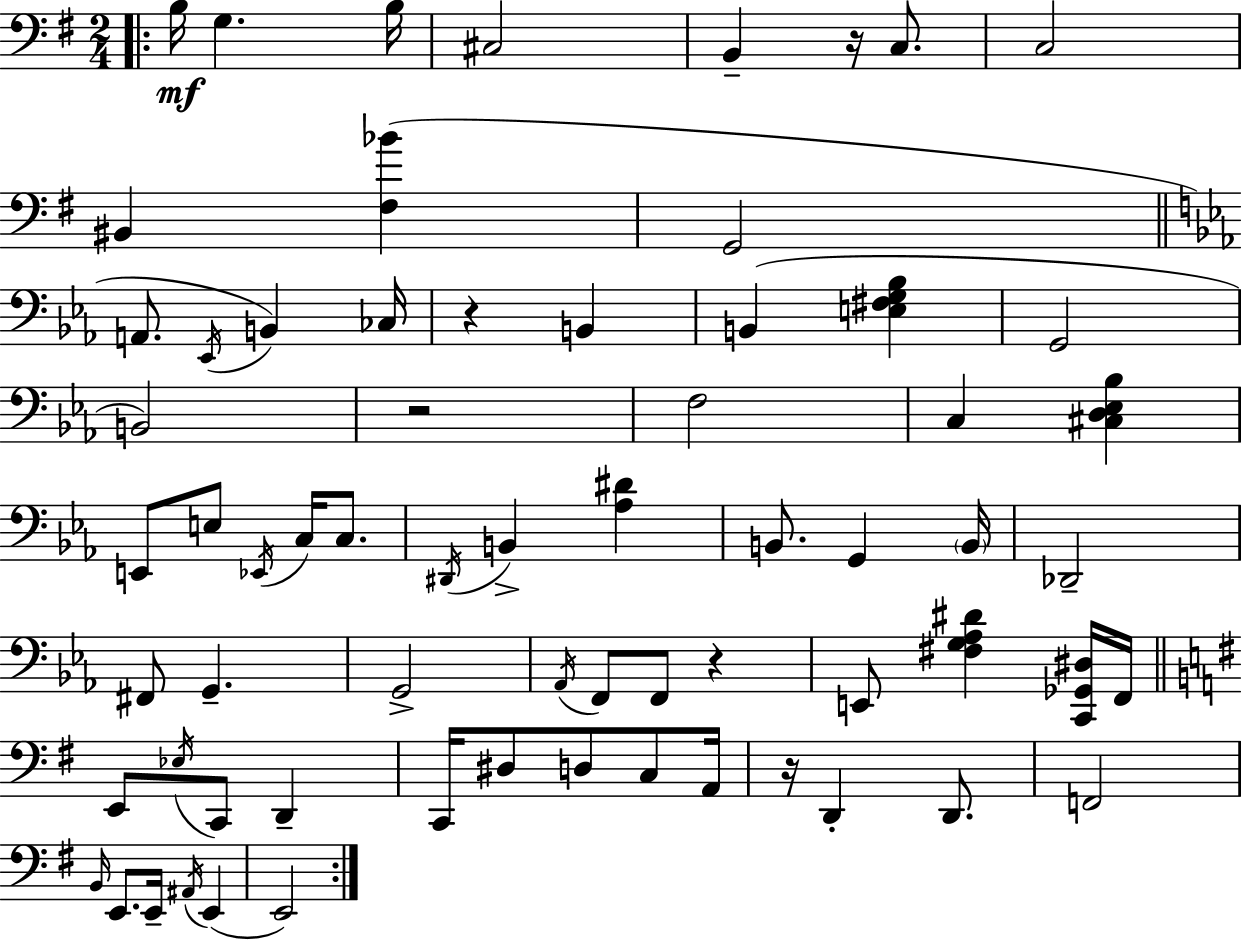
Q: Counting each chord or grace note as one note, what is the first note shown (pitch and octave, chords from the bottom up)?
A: B3